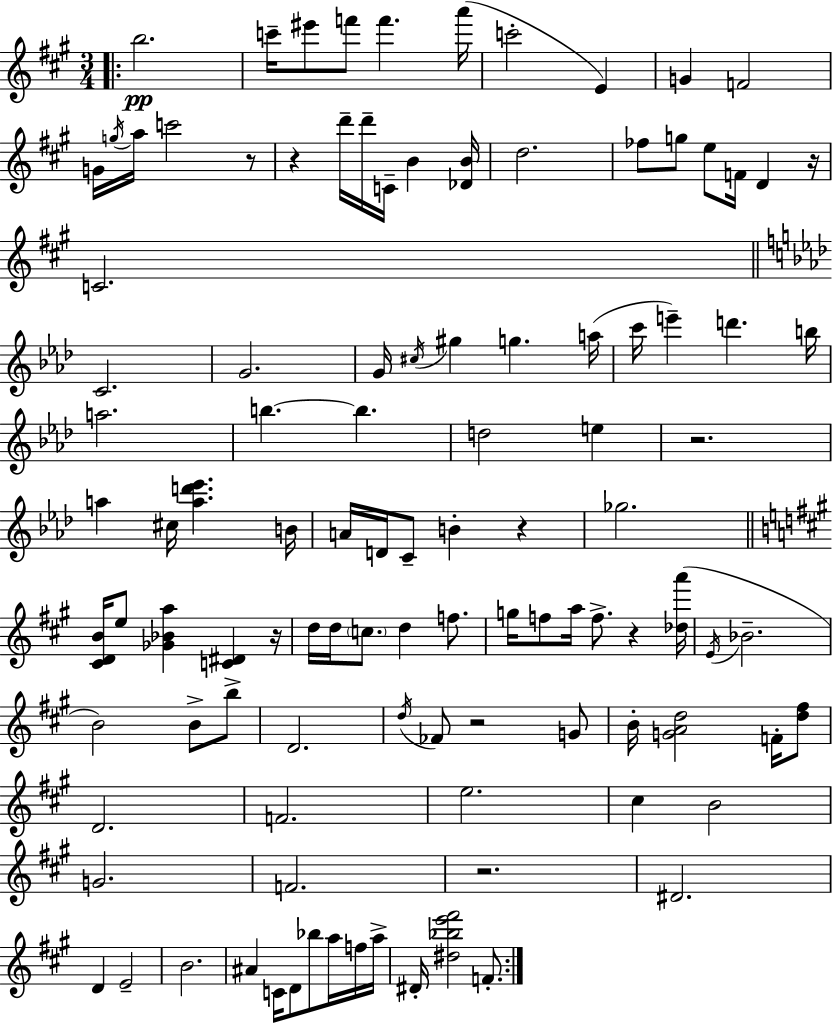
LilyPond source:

{
  \clef treble
  \numericTimeSignature
  \time 3/4
  \key a \major
  \repeat volta 2 { \bar ".|:" b''2.\pp | c'''16-- eis'''8 f'''8 f'''4. a'''16( | c'''2-. e'4) | g'4 f'2 | \break g'16 \acciaccatura { g''16 } a''16 c'''2 r8 | r4 d'''16-- d'''16-- c'16-- b'4 <des' b'>16 | d''2. | fes''8 g''8 e''8 f'16 d'4 r16 | \break c'2. | \bar "||" \break \key aes \major c'2. | g'2. | g'16 \acciaccatura { cis''16 } gis''4 g''4. a''16( | c'''16 e'''4--) d'''4. b''16 | \break a''2. | b''4.~ b''4. | d''2 e''4 | r2. | \break a''4 cis''16 <a'' d''' ees'''>4. b'16 | a'16 d'16 c'8-- b'4-. r4 | ges''2. | \bar "||" \break \key a \major <cis' d' b'>16 e''8 <ges' bes' a''>4 <c' dis'>4 r16 | d''16 d''16 \parenthesize c''8. d''4 f''8. | g''16 f''8 a''16 f''8.-> r4 <des'' a'''>16( | \acciaccatura { e'16 } bes'2.-- | \break b'2) b'8-> b''8-> | d'2. | \acciaccatura { d''16 } fes'8 r2 g'8 | b'16-. <g' a' d''>2 f'16-. <d'' fis''>8 | \break d'2. | f'2. | e''2. | cis''4 b'2 | \break g'2. | f'2. | r2. | dis'2. | \break d'4 e'2-- | b'2. | ais'4 c'16 d'8 bes''8 a''16 f''16 a''16-> | dis'16-. <dis'' bes'' e''' fis'''>2 f'8.-. | \break }
}